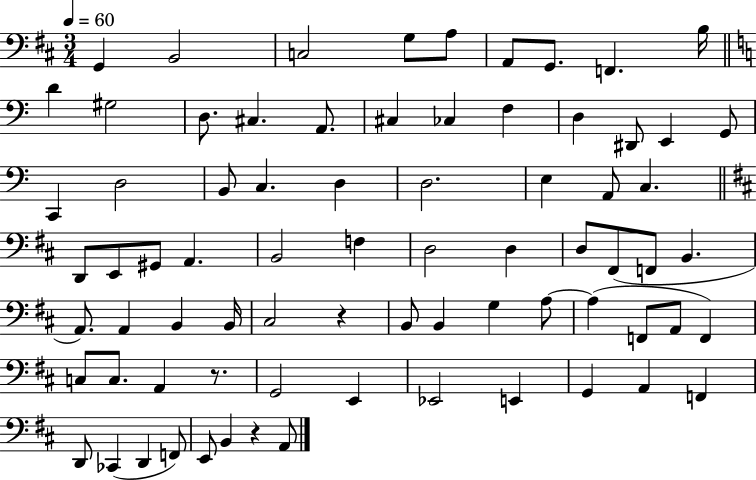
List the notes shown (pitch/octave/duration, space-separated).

G2/q B2/h C3/h G3/e A3/e A2/e G2/e. F2/q. B3/s D4/q G#3/h D3/e. C#3/q. A2/e. C#3/q Cb3/q F3/q D3/q D#2/e E2/q G2/e C2/q D3/h B2/e C3/q. D3/q D3/h. E3/q A2/e C3/q. D2/e E2/e G#2/e A2/q. B2/h F3/q D3/h D3/q D3/e F#2/e F2/e B2/q. A2/e. A2/q B2/q B2/s C#3/h R/q B2/e B2/q G3/q A3/e A3/q F2/e A2/e F2/q C3/e C3/e. A2/q R/e. G2/h E2/q Eb2/h E2/q G2/q A2/q F2/q D2/e Cb2/q D2/q F2/e E2/e B2/q R/q A2/e